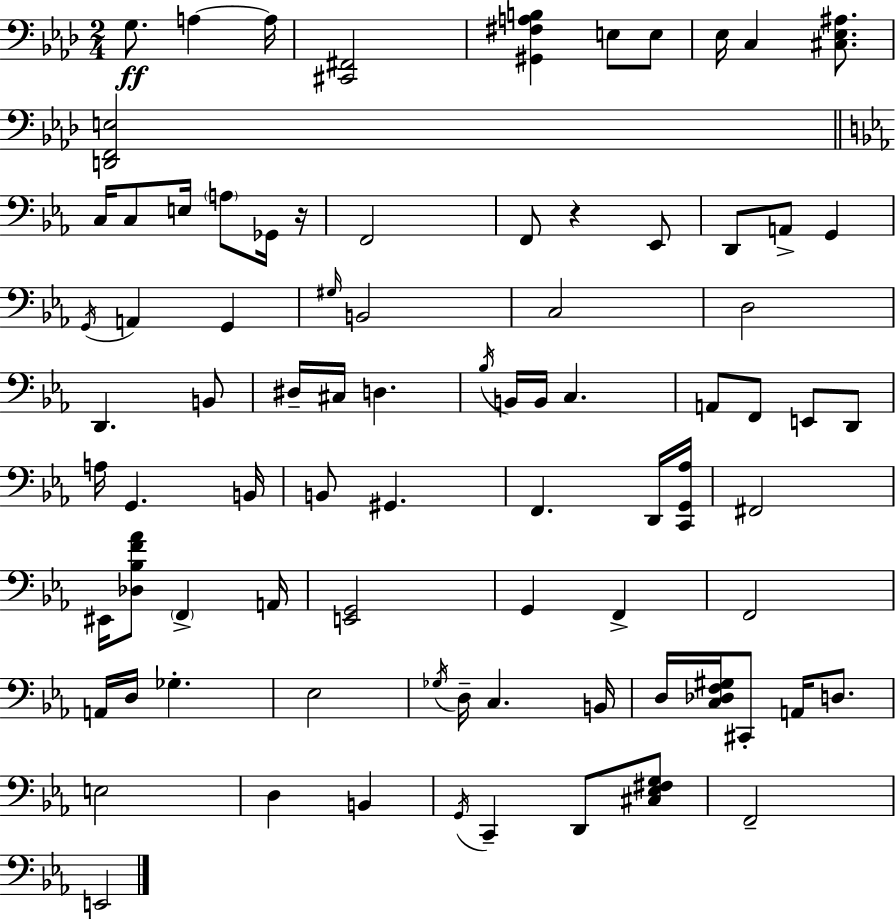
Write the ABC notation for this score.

X:1
T:
M:2/4
L:1/8
K:Fm clef=bass
!ff!G,3/2 =A,2- =A,/2 | [^C,,^F,,]4 | [^G,,^F,=A,=B,]2 =E, =E, | E,/2 C,2 [^C,E,^A,]3/2 |
[=D,,F,,=E,]4 ||
K:Eb clef=bass
C,/2 C, =E,/2 =A, _G,,/2 z/2 | F,,4 | F,, z2 E,, | D,, !accent!=A,, G,,2 |
{/G,,/2} =A,,2 G,,2 | {^G,/2} =B,,4 | C,4 | D,4 |
D,,3 =B,, | !tenuto!^D,/2 ^C,/2 =D,3 | {/B,/2} =B,,/2 =B,,/2 C,3 | =A,, F,, =E,, D,, |
=A,/2 G,,3 =B,,/2 | =B,, ^G,,3 | F,,3 D,,/2 [C,,G,,A,]/2 | ^F,,4 |
^E,,/2 [_D,B,FA] !accent!F,,2 =A,,/2 | [=E,,G,,]4 | G,,2 !accent!F,,2 | F,,4 |
=A,,/2 D,/2 ._G,3 | E,4 | {/_G,/2} !tenuto!D,/2 C,3 =B,,/2 | D,/2 [C,_D,F,^G,]/2 .^C,, =A,,/2 =D,3/2 |
=E,4 | D,2 =B,,2 | {/G,,/2} !tenuto!C,,2 D,, [^C,E,^F,G,] | !tenuto!F,,4 |
=E,,4 |]